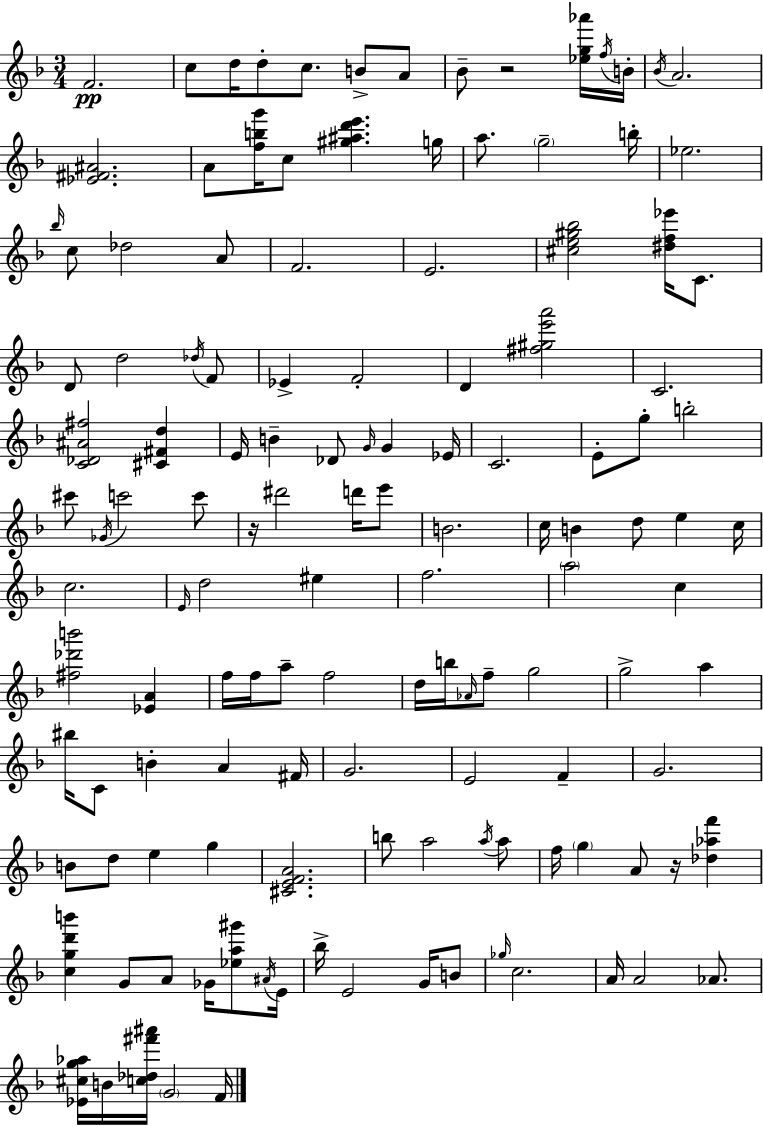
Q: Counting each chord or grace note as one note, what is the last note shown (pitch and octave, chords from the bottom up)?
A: F4